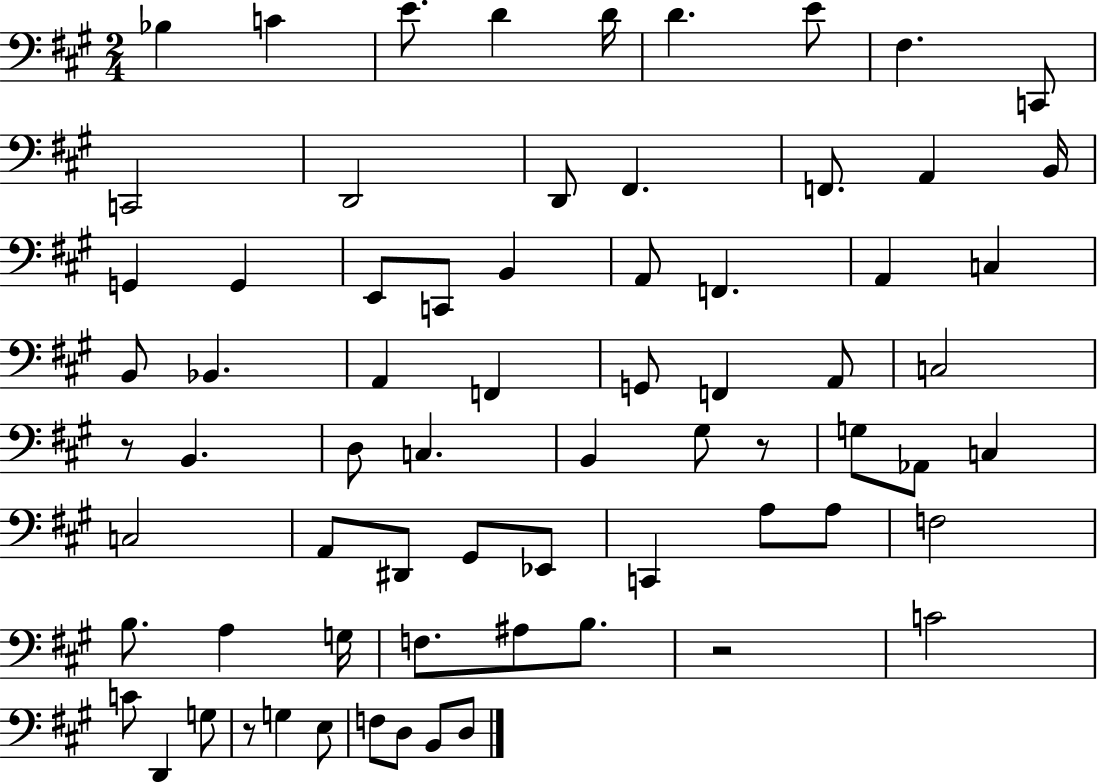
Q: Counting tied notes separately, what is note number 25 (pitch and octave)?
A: C3